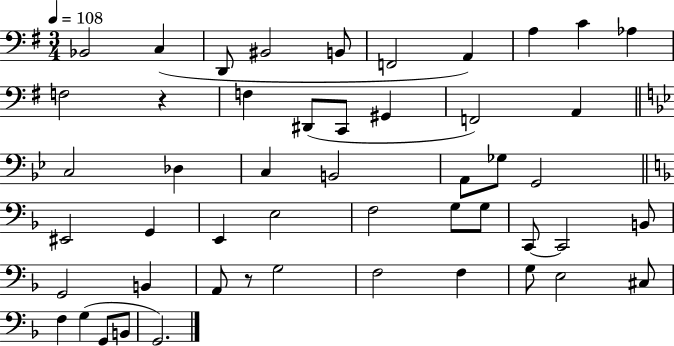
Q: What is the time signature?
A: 3/4